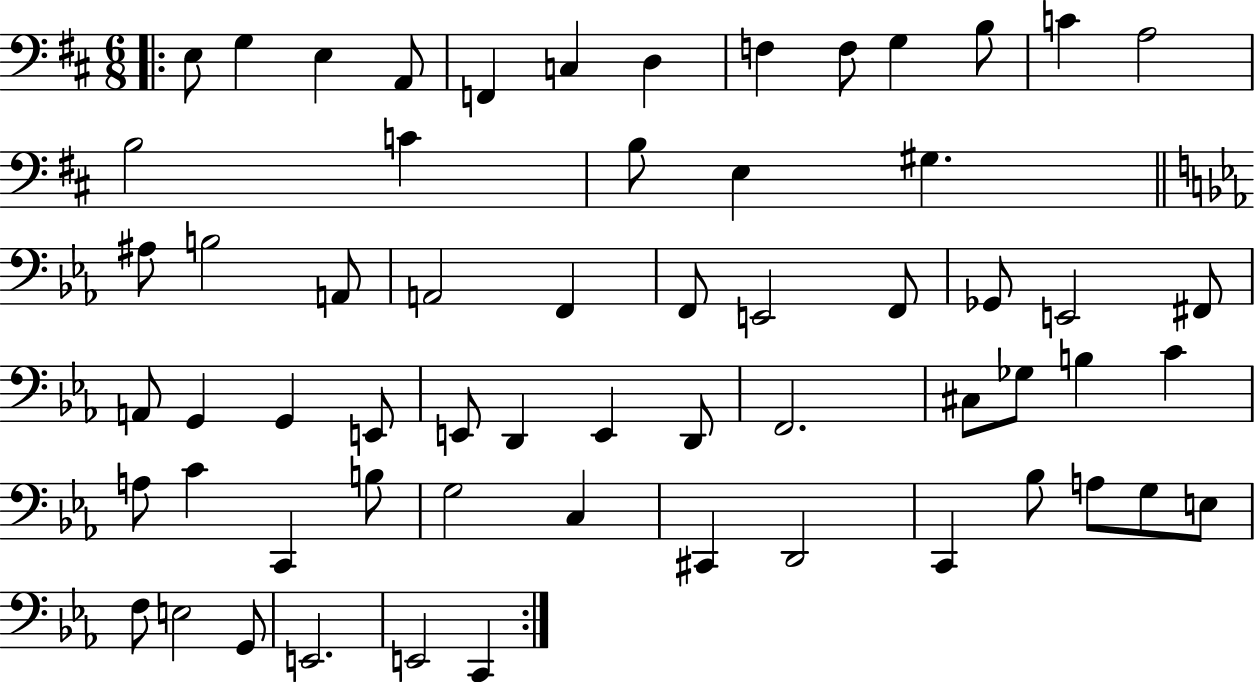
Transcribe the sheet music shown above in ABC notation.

X:1
T:
M:6/8
L:1/8
K:D clef=bass
|: E, G,2 E,2 A,, | =F,,2 =C,2 D,2 | =F,2 =F, G,2 B, | =C2 A,4 |
B,4 =C2 | B, E,2 ^G,3 ||
K:Eb clef=bass
^A, =B,4 =A,, | =A,,4 F,,2 | F,, =E,,4 F,, | _G,, =E,,4 ^F,, |
=A,, G,,2 G,,2 =E,, | =E,, D,,2 =E,,2 D,, | F,,6 | ^C, _G, =B,2 =C2 |
=A, C2 C,,2 =B, | G,4 C,2 | ^C,,2 D,,4 | C,,2 B, =A, G, =E, |
F, =E,4 G,, | =E,,6 | =E,,4 C,,2 :|